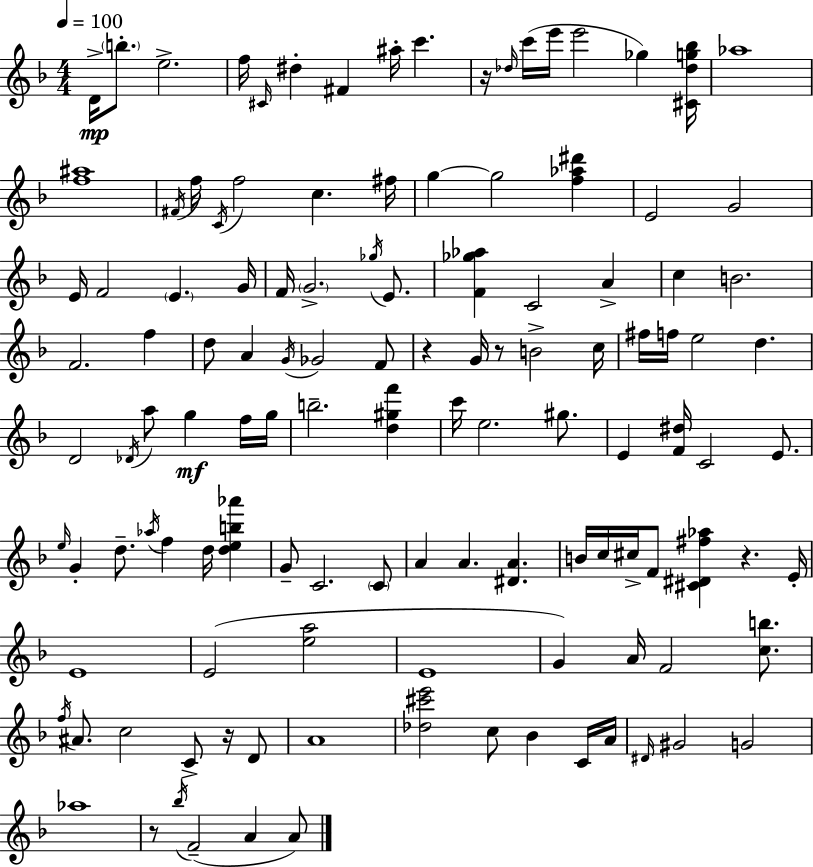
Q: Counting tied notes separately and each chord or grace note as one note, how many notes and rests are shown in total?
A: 122